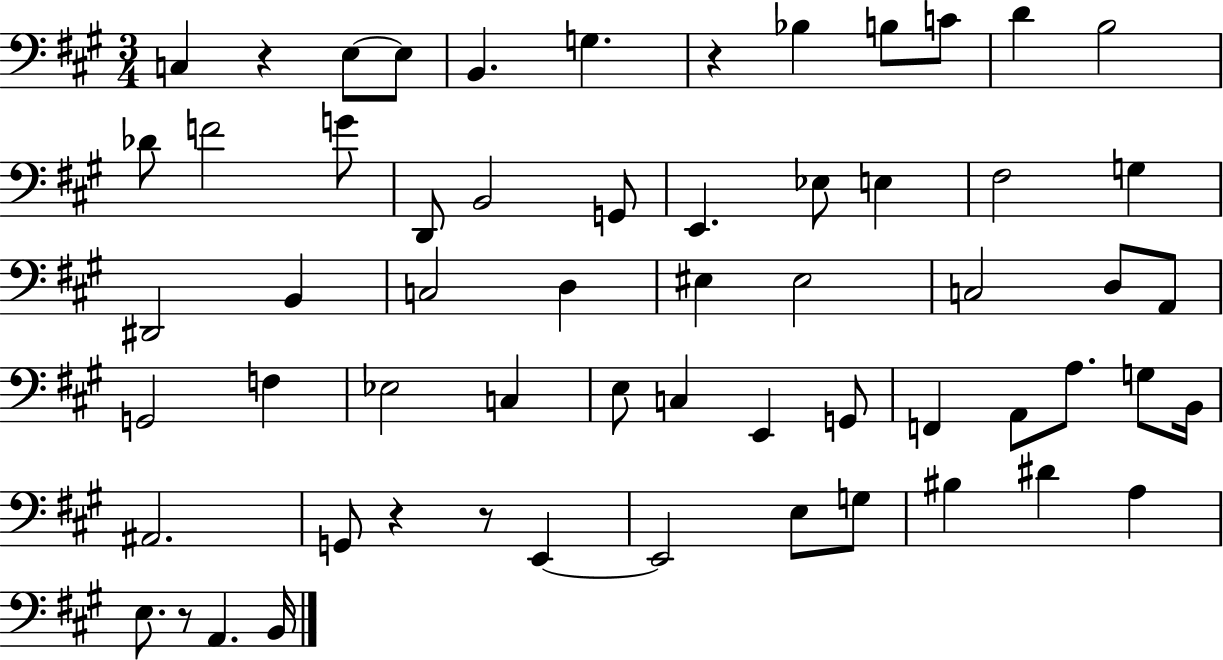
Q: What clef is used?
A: bass